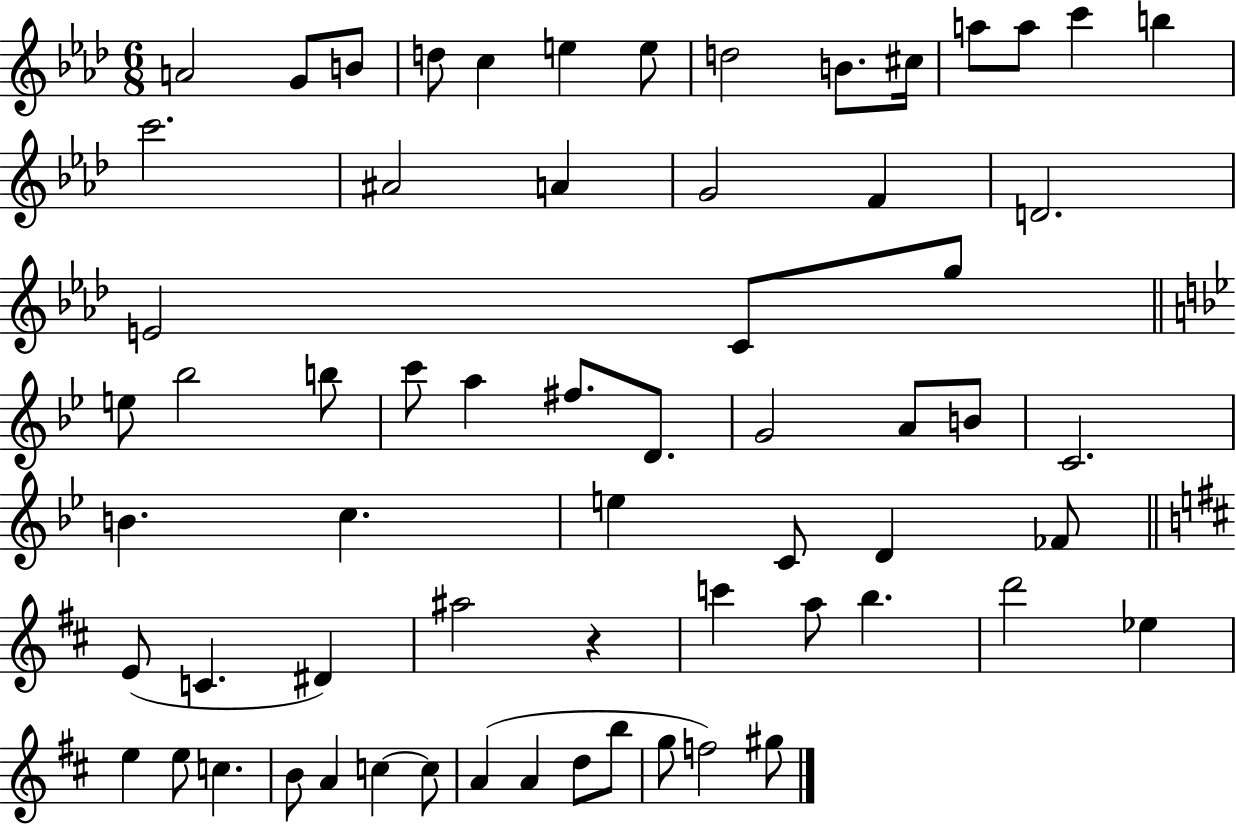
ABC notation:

X:1
T:
M:6/8
L:1/8
K:Ab
=A4 G =B | =d c2 =e2 =e | =d4 =B3/2 ^c/2 | =a =a c'2 =b2 |
c'6 | ^A4 =A2 | G4 F2 | =D6 |
=E4 C g ||
K:Bb
=e b4 =b | c' a2 ^f3/2 D3/2 | G4 A =B | C6 |
=B3 c3 | =e2 C D2 _F ||
K:D
(E =C3 ^D2) | ^a4 z2 | =c'2 a b3 | d'4 _e2 |
e2 e =c3 | B A2 =c2- =c | (A2 A2 d b | g =f4) ^g |]